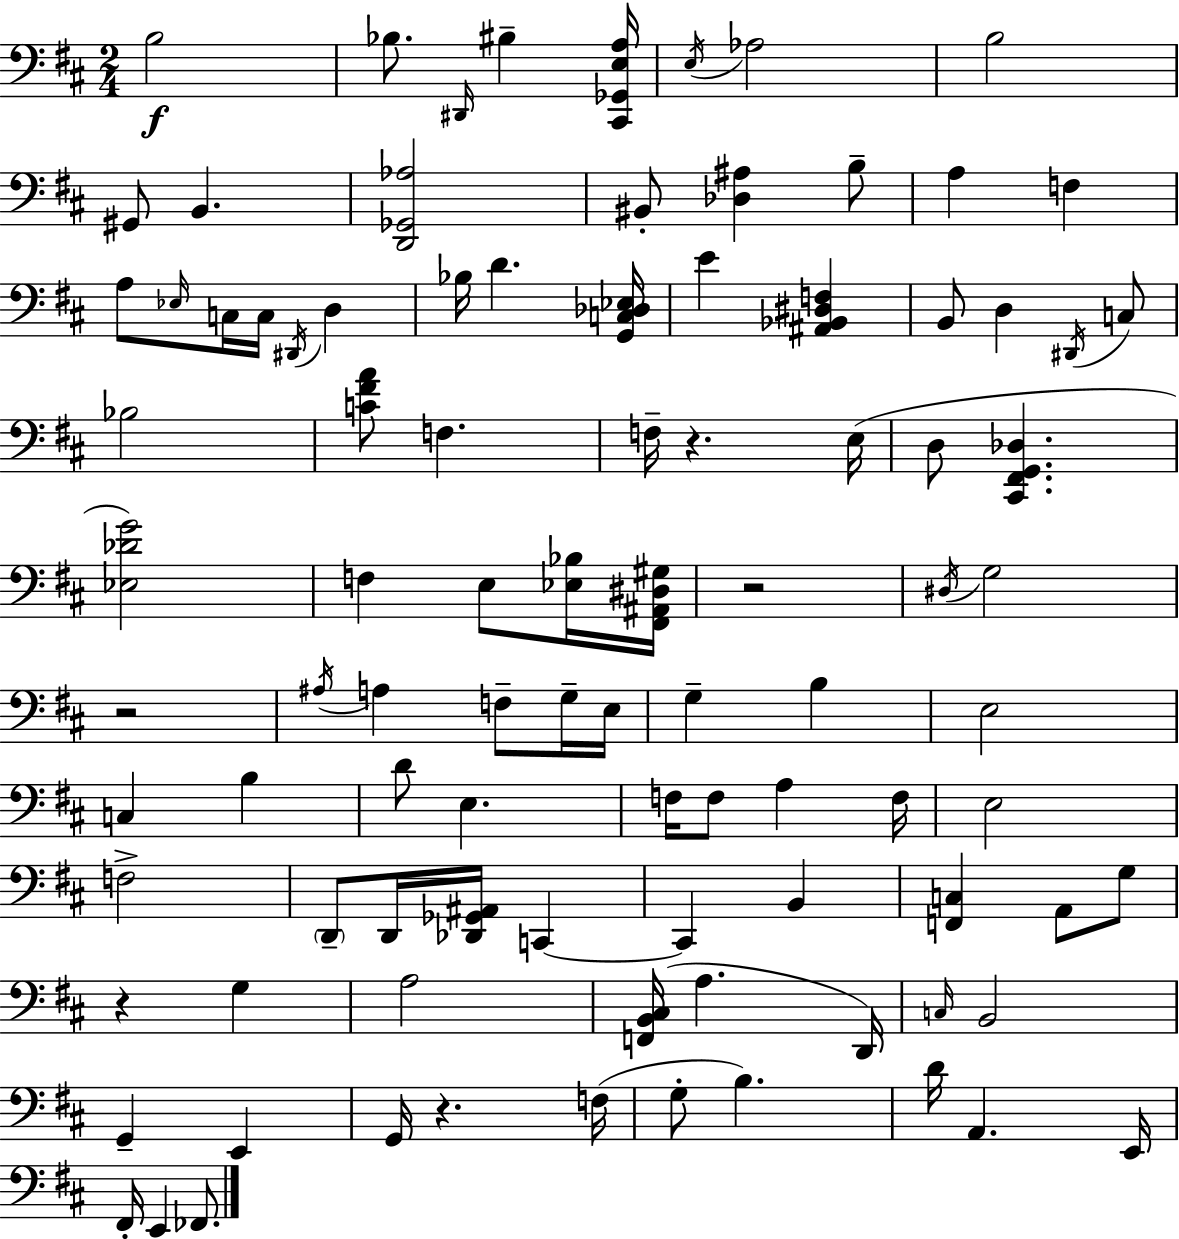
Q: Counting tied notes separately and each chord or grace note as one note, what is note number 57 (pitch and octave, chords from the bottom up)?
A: E3